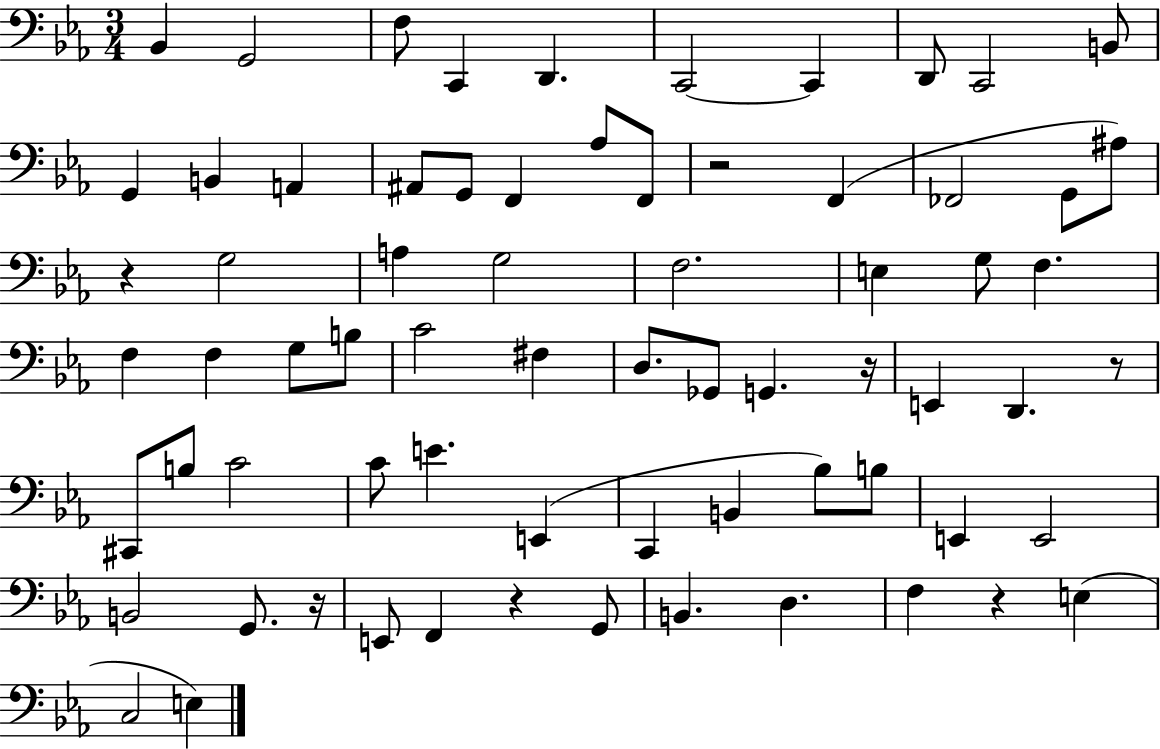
{
  \clef bass
  \numericTimeSignature
  \time 3/4
  \key ees \major
  bes,4 g,2 | f8 c,4 d,4. | c,2~ c,4 | d,8 c,2 b,8 | \break g,4 b,4 a,4 | ais,8 g,8 f,4 aes8 f,8 | r2 f,4( | fes,2 g,8 ais8) | \break r4 g2 | a4 g2 | f2. | e4 g8 f4. | \break f4 f4 g8 b8 | c'2 fis4 | d8. ges,8 g,4. r16 | e,4 d,4. r8 | \break cis,8 b8 c'2 | c'8 e'4. e,4( | c,4 b,4 bes8) b8 | e,4 e,2 | \break b,2 g,8. r16 | e,8 f,4 r4 g,8 | b,4. d4. | f4 r4 e4( | \break c2 e4) | \bar "|."
}